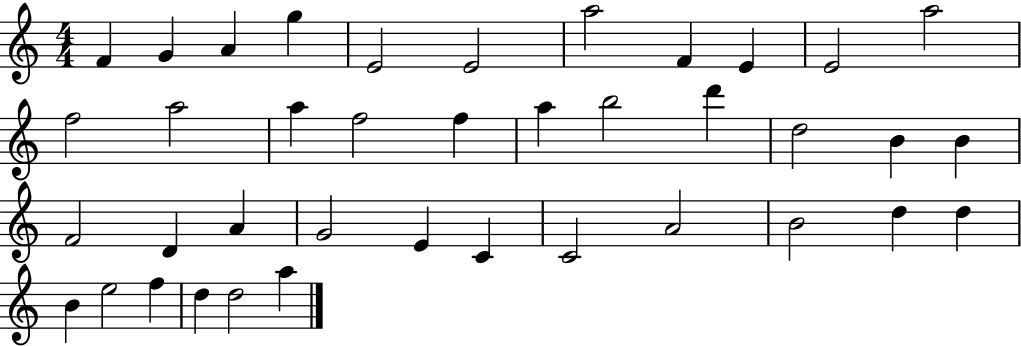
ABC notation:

X:1
T:
M:4/4
L:1/8
K:C
F2 G2 A2 g2 | E4 E4 | a4 F2 E2 | E4 a4 |
f4 a4 | a2 f4 f2 | a2 b4 d'2 | d4 B2 B2 |
F4 D2 A2 | G4 E2 C2 | C4 A4 | B4 d2 d2 |
B2 e4 f2 | d2 d4 a2 |]